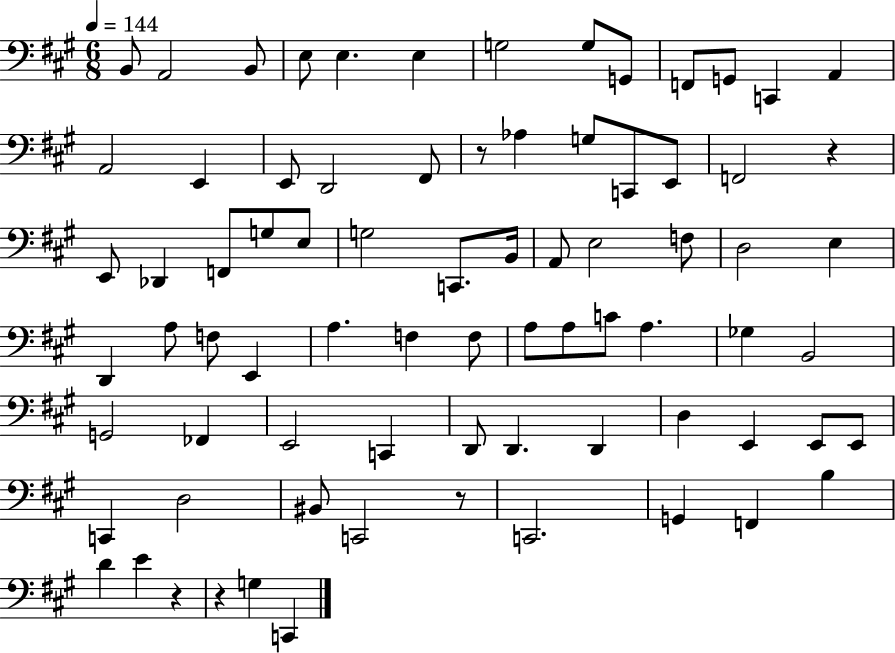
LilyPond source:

{
  \clef bass
  \numericTimeSignature
  \time 6/8
  \key a \major
  \tempo 4 = 144
  b,8 a,2 b,8 | e8 e4. e4 | g2 g8 g,8 | f,8 g,8 c,4 a,4 | \break a,2 e,4 | e,8 d,2 fis,8 | r8 aes4 g8 c,8 e,8 | f,2 r4 | \break e,8 des,4 f,8 g8 e8 | g2 c,8. b,16 | a,8 e2 f8 | d2 e4 | \break d,4 a8 f8 e,4 | a4. f4 f8 | a8 a8 c'8 a4. | ges4 b,2 | \break g,2 fes,4 | e,2 c,4 | d,8 d,4. d,4 | d4 e,4 e,8 e,8 | \break c,4 d2 | bis,8 c,2 r8 | c,2. | g,4 f,4 b4 | \break d'4 e'4 r4 | r4 g4 c,4 | \bar "|."
}